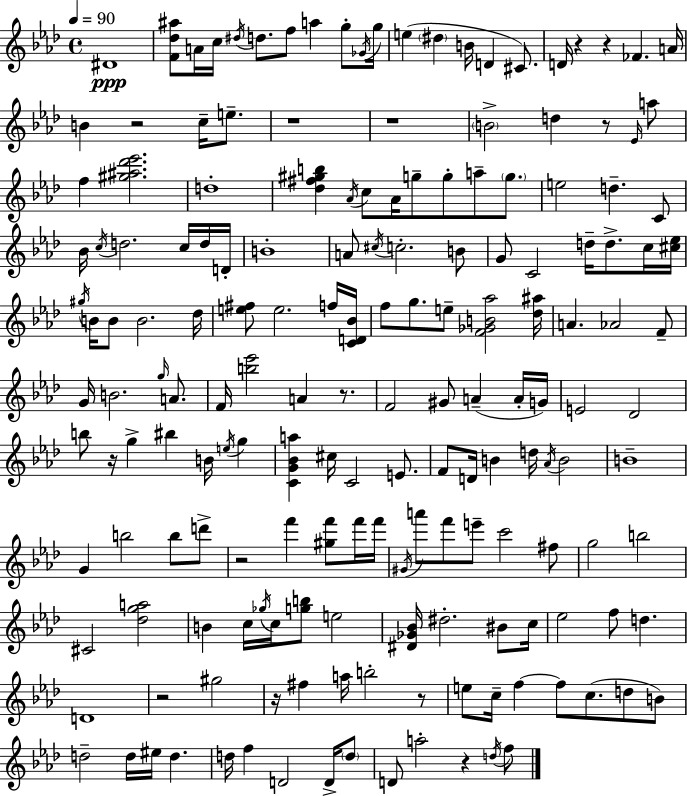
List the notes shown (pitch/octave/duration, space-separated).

D#4/w [F4,Db5,A#5]/e A4/s C5/s {D#5/s} D5/e. F5/e A5/q G5/e {Gb4/s} G5/s E5/q D#5/q B4/s D4/q C#4/e. D4/s R/q R/q Fb4/q. A4/s B4/q R/h C5/s E5/e. R/w R/w B4/h D5/q R/e {Eb4/s} A5/e F5/q [G#5,A#5,Db6,Eb6]/h. D5/w [Db5,F#5,G#5,B5]/q {Ab4/s} C5/e Ab4/s G5/e G5/e A5/e G5/e. E5/h D5/q. C4/e Bb4/s {C5/s} D5/h. C5/s D5/s D4/s B4/w A4/e {C#5/s} C5/h. B4/e G4/e C4/h D5/s D5/e. C5/s [C#5,Eb5]/s {G#5/s} B4/s B4/e B4/h. Db5/s [E5,F#5]/e E5/h. F5/s [C4,D4,Bb4]/s F5/e G5/e. E5/e [F4,Gb4,B4,Ab5]/h [Db5,A#5]/s A4/q. Ab4/h F4/e G4/s B4/h. {G5/s} A4/e. F4/s [B5,Eb6]/h A4/q R/e. F4/h G#4/e A4/q A4/s G4/s E4/h Db4/h B5/e R/s G5/q B#5/q B4/s {E5/s} G5/q [C4,G4,Bb4,A5]/q C#5/s C4/h E4/e. F4/e D4/s B4/q D5/s {Ab4/s} B4/h B4/w G4/q B5/h B5/e D6/e R/h F6/q [G#5,F6]/e F6/s F6/s {G#4/s} A6/e F6/e E6/e C6/h F#5/e G5/h B5/h C#4/h [Db5,G5,A5]/h B4/q C5/s {Gb5/s} C5/s [G5,B5]/e E5/h [D#4,Gb4,Bb4]/s D#5/h. B#4/e C5/s Eb5/h F5/e D5/q. D4/w R/h G#5/h R/s F#5/q A5/s B5/h R/e E5/e C5/s F5/q F5/e C5/e. D5/e B4/e D5/h D5/s E#5/s D5/q. D5/s F5/q D4/h D4/s D5/e D4/e A5/h R/q {D5/s} F5/e